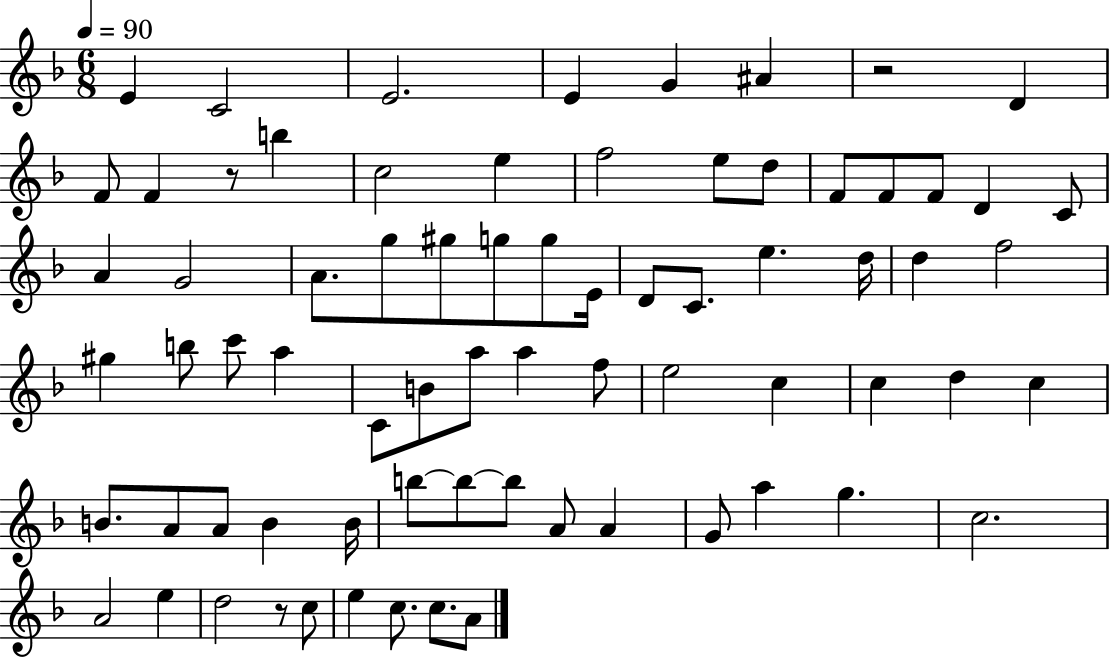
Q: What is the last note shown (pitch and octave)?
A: A4